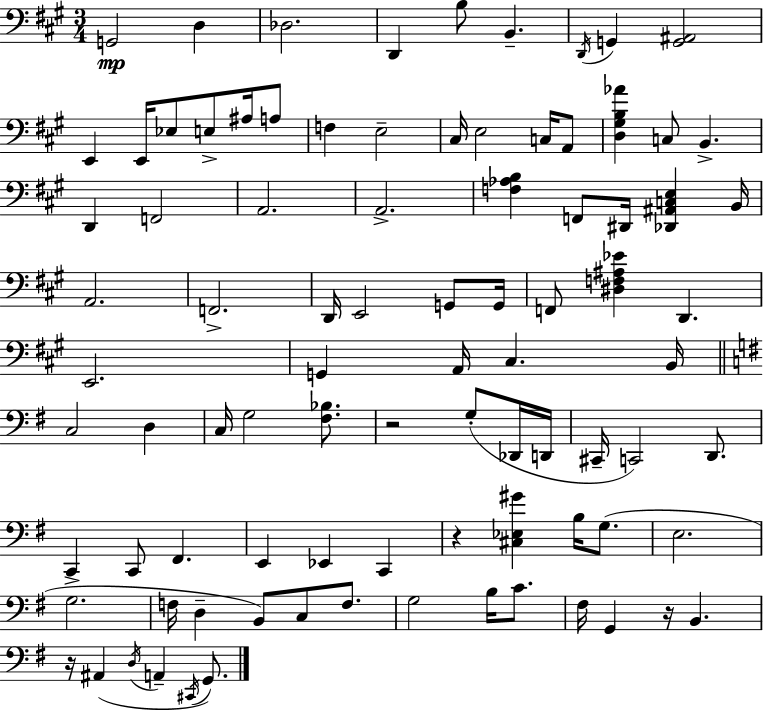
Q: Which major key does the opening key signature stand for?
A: A major